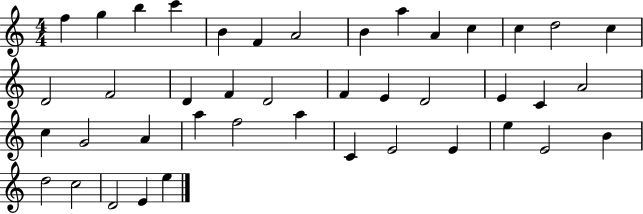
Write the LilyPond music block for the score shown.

{
  \clef treble
  \numericTimeSignature
  \time 4/4
  \key c \major
  f''4 g''4 b''4 c'''4 | b'4 f'4 a'2 | b'4 a''4 a'4 c''4 | c''4 d''2 c''4 | \break d'2 f'2 | d'4 f'4 d'2 | f'4 e'4 d'2 | e'4 c'4 a'2 | \break c''4 g'2 a'4 | a''4 f''2 a''4 | c'4 e'2 e'4 | e''4 e'2 b'4 | \break d''2 c''2 | d'2 e'4 e''4 | \bar "|."
}